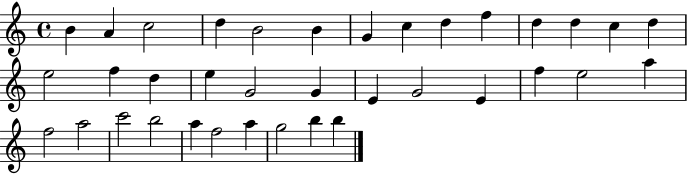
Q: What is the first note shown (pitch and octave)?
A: B4